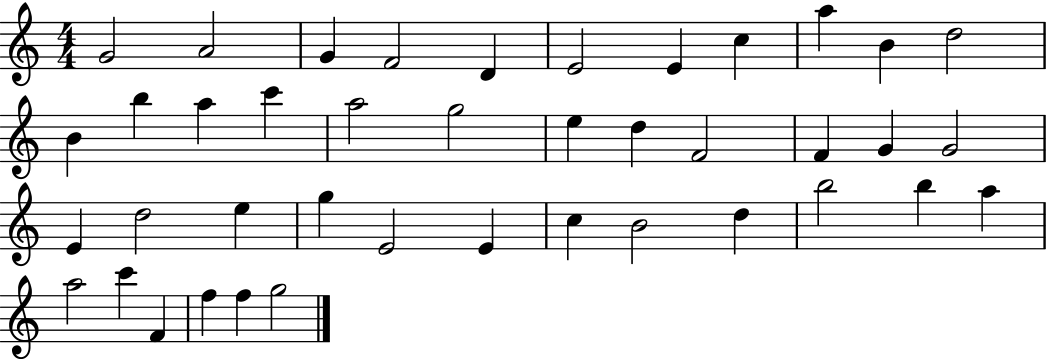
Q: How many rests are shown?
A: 0